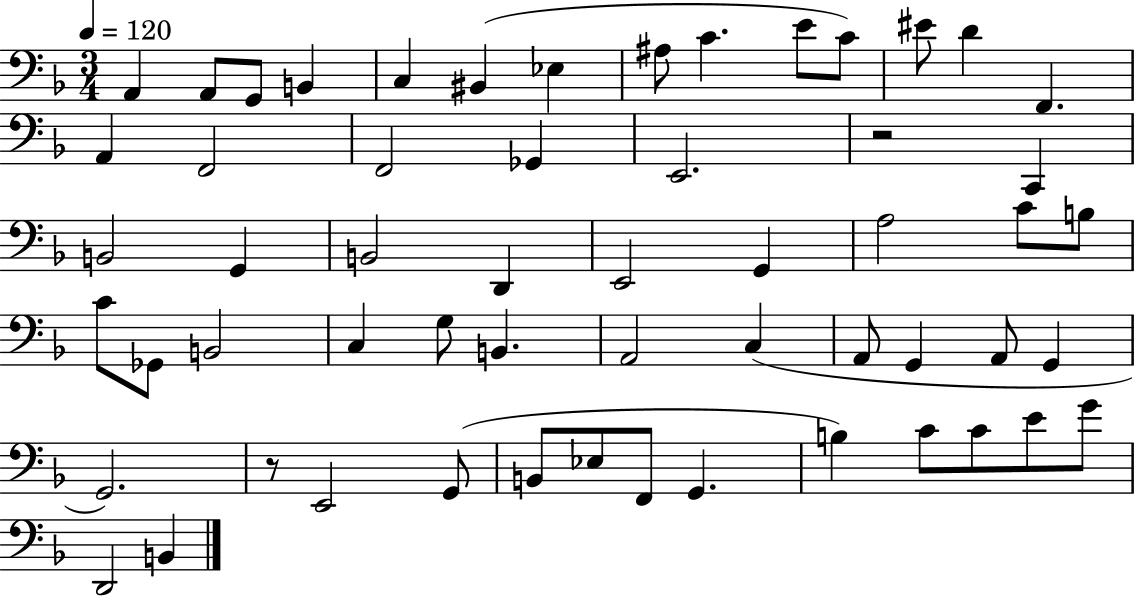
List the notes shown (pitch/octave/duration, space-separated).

A2/q A2/e G2/e B2/q C3/q B#2/q Eb3/q A#3/e C4/q. E4/e C4/e E#4/e D4/q F2/q. A2/q F2/h F2/h Gb2/q E2/h. R/h C2/q B2/h G2/q B2/h D2/q E2/h G2/q A3/h C4/e B3/e C4/e Gb2/e B2/h C3/q G3/e B2/q. A2/h C3/q A2/e G2/q A2/e G2/q G2/h. R/e E2/h G2/e B2/e Eb3/e F2/e G2/q. B3/q C4/e C4/e E4/e G4/e D2/h B2/q